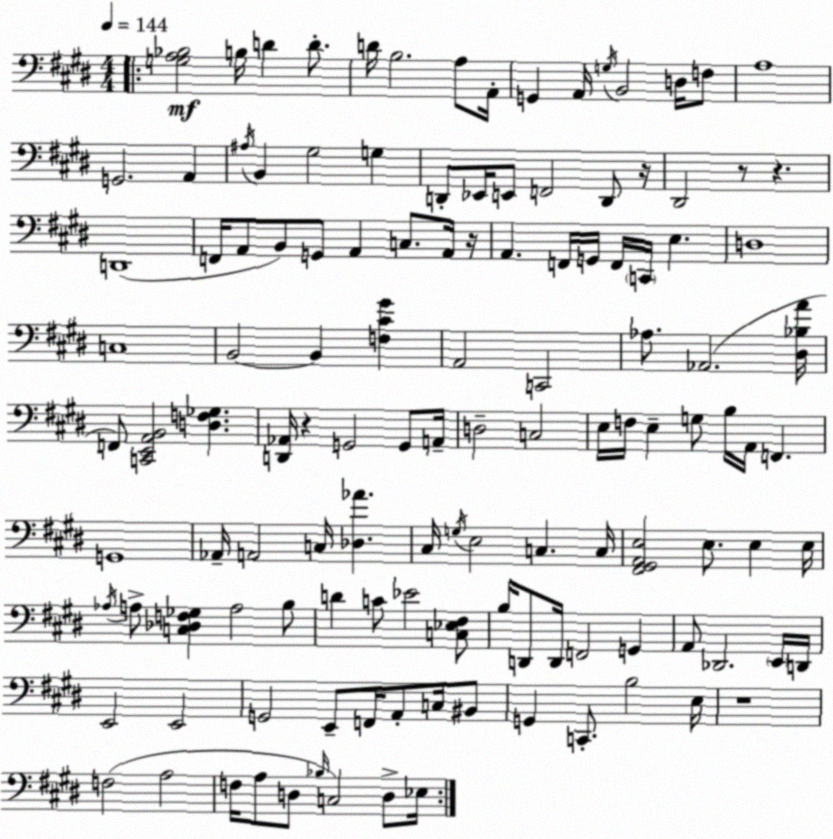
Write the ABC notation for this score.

X:1
T:
M:4/4
L:1/8
Q:1/4=144
K:E clef=bass
|: !mf![=G,A,_B,]4 =B,/2 =D2 .=D3/2 | =D/2 B,6 A, .A,,/2 | =G,,2 A,,/2 {/=G,/2} B,,4 =D,/2 =F, | A,8 |
=G,,6 A,,2 | {/^A,/2} B,,2 G,4 =G,2 | .=D,, _E,,/2 =E,, =F,,4 =D,, z/2 | D,,4 z z3 |
(=D,,8 | =F,,/2 A,, B,,) =G,, A,,2 =C,3/2 A,,/2 z/2 | A,,3 =F,,/2 =G,,/2 =F,,/2 =C,,/2 E,3 | =D,8 |
=C,8 | B,,4- B,,2 [=F,CG]2 | A,,4 =C,,4 | _A,3/2 (_A,,6 [D,_B,=A]/2 |
=F,,) [=C,,E,,A,,B,,]4 [=D,=F,_G,]3 | [=D,,_A,,]/2 z2 =G,,4 =G,, !tenuto!=A,,/2 | !tenuto!=D,4 =C,4 | E,/2 =F,/2 !tenuto!E,2 =G, B,/2 A,,/2 =F,,3 |
=G,,8 | !tenuto!_A,,/2 =A,,4 =C,/2 [_D,_A]3 | C,/2 {/=G,/2} E,4 =C,3 =C,/2 | [F,,G,,A,,E,]4 E,3/2 E,2 E,/2 |
{/_A,/2} !accent!=A, [=C,_D,=F,_G,]2 =A,4 B, | =D2 =C _E4 [=C,_E,F,] | B,/2 =D,, =D,,/2 =F,,4 =G,,2 | A,, _D,,6 E,,/2 =D,,/2 |
E,,4 E,,4 | =G,,4 !tenuto!E,, =F,,/2 .A,, =C,/2 ^B,, | =G,,2 .=C,,3/2 B,4 E,/2 | z8 |
(=F,4 A,4 | =F,/2 A, =D, {_B,/2} =C,4) !accent!=D, _E,/2 :|